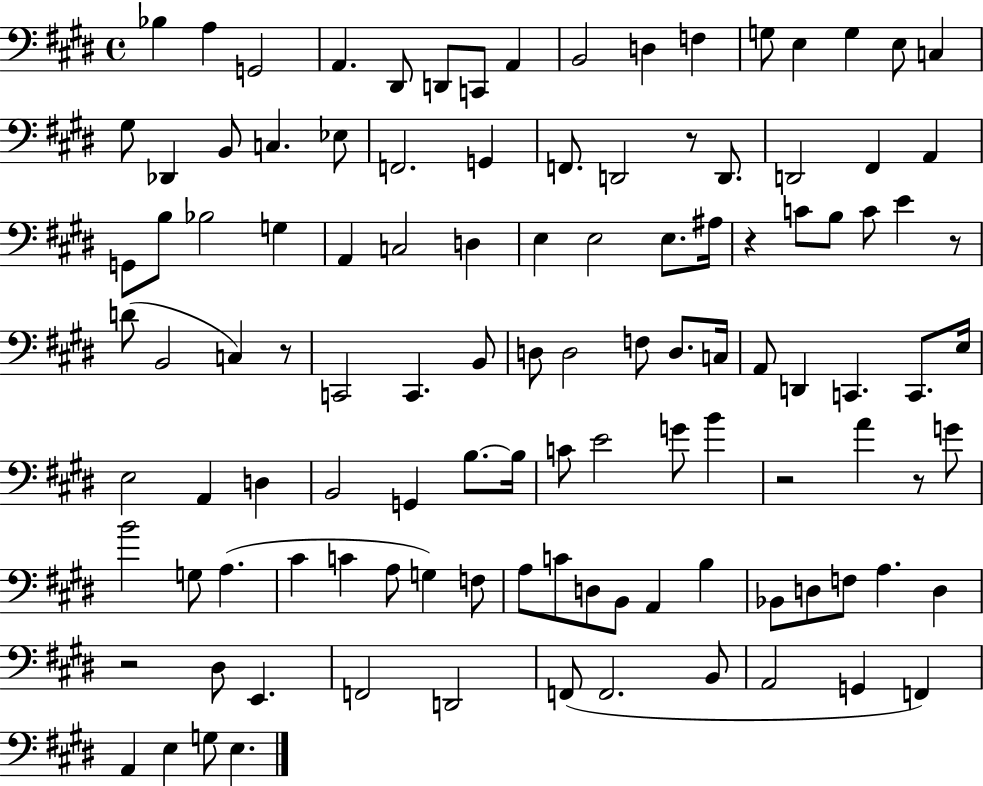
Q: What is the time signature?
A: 4/4